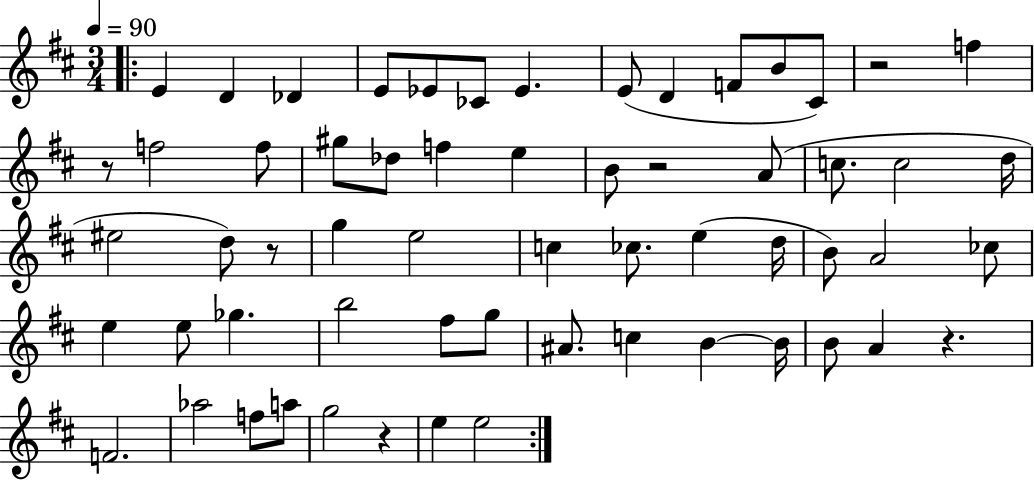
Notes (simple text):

E4/q D4/q Db4/q E4/e Eb4/e Cb4/e Eb4/q. E4/e D4/q F4/e B4/e C#4/e R/h F5/q R/e F5/h F5/e G#5/e Db5/e F5/q E5/q B4/e R/h A4/e C5/e. C5/h D5/s E#5/h D5/e R/e G5/q E5/h C5/q Cb5/e. E5/q D5/s B4/e A4/h Cb5/e E5/q E5/e Gb5/q. B5/h F#5/e G5/e A#4/e. C5/q B4/q B4/s B4/e A4/q R/q. F4/h. Ab5/h F5/e A5/e G5/h R/q E5/q E5/h